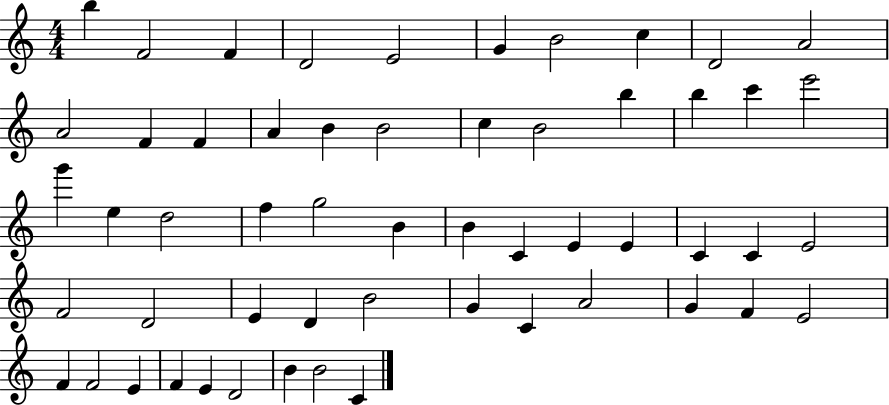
B5/q F4/h F4/q D4/h E4/h G4/q B4/h C5/q D4/h A4/h A4/h F4/q F4/q A4/q B4/q B4/h C5/q B4/h B5/q B5/q C6/q E6/h G6/q E5/q D5/h F5/q G5/h B4/q B4/q C4/q E4/q E4/q C4/q C4/q E4/h F4/h D4/h E4/q D4/q B4/h G4/q C4/q A4/h G4/q F4/q E4/h F4/q F4/h E4/q F4/q E4/q D4/h B4/q B4/h C4/q